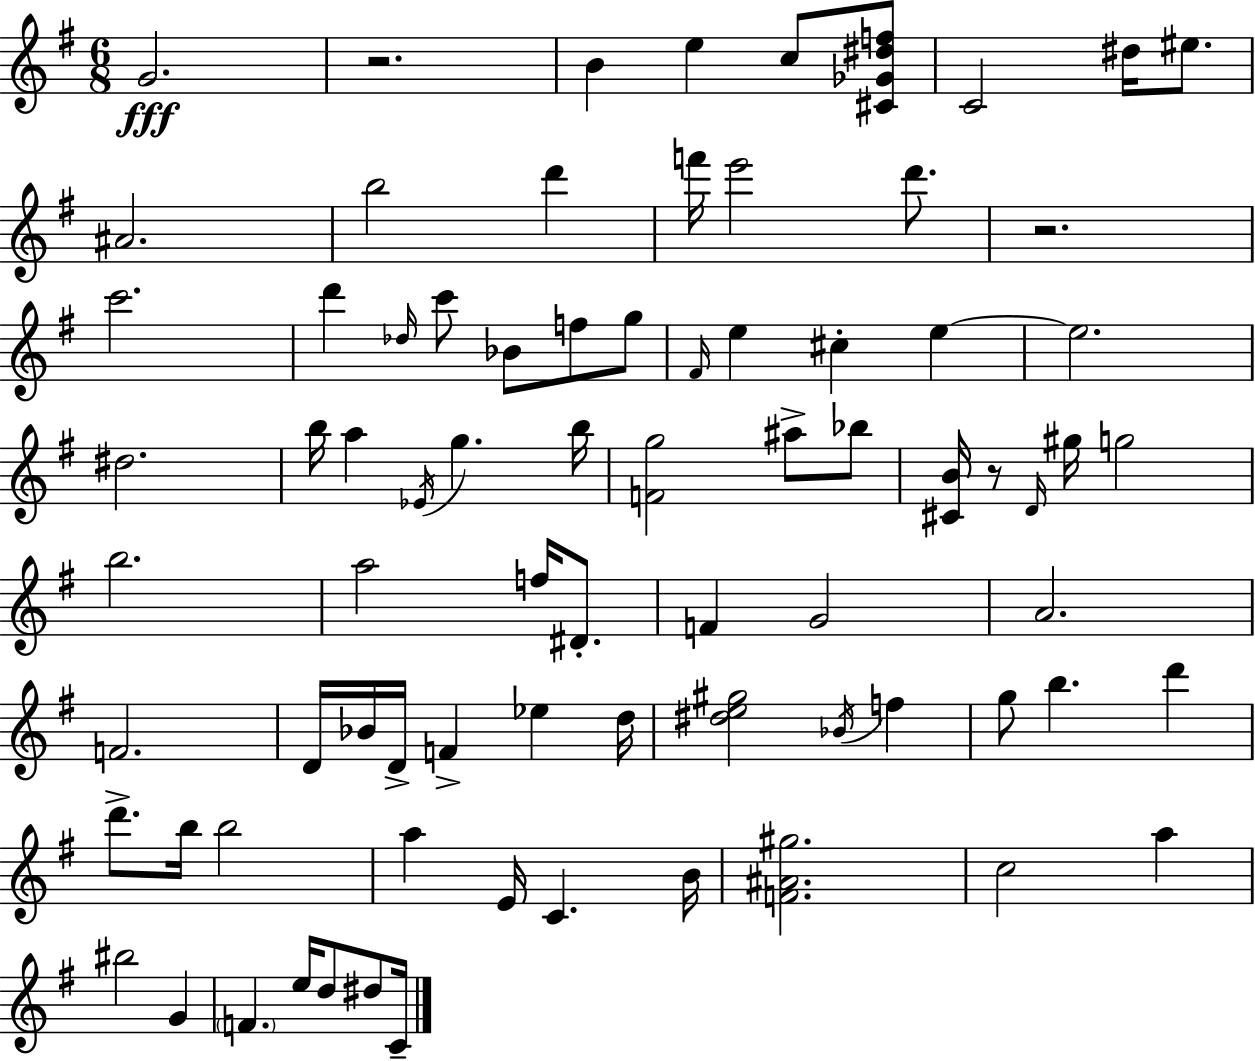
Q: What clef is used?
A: treble